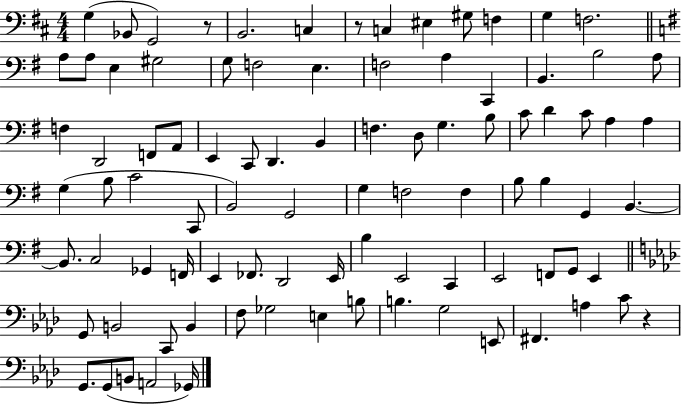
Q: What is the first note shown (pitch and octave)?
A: G3